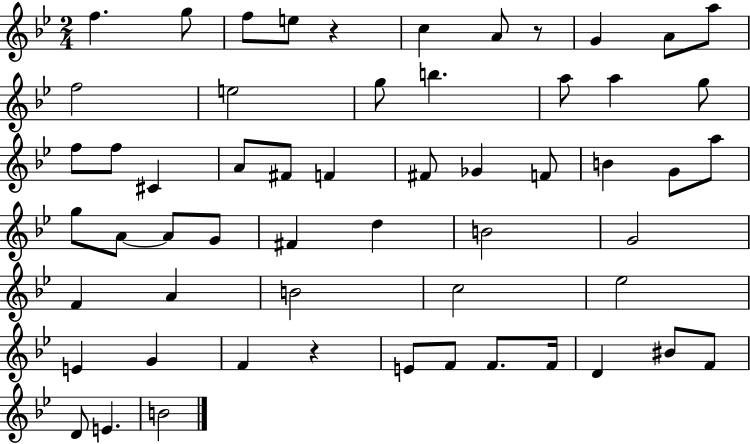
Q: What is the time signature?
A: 2/4